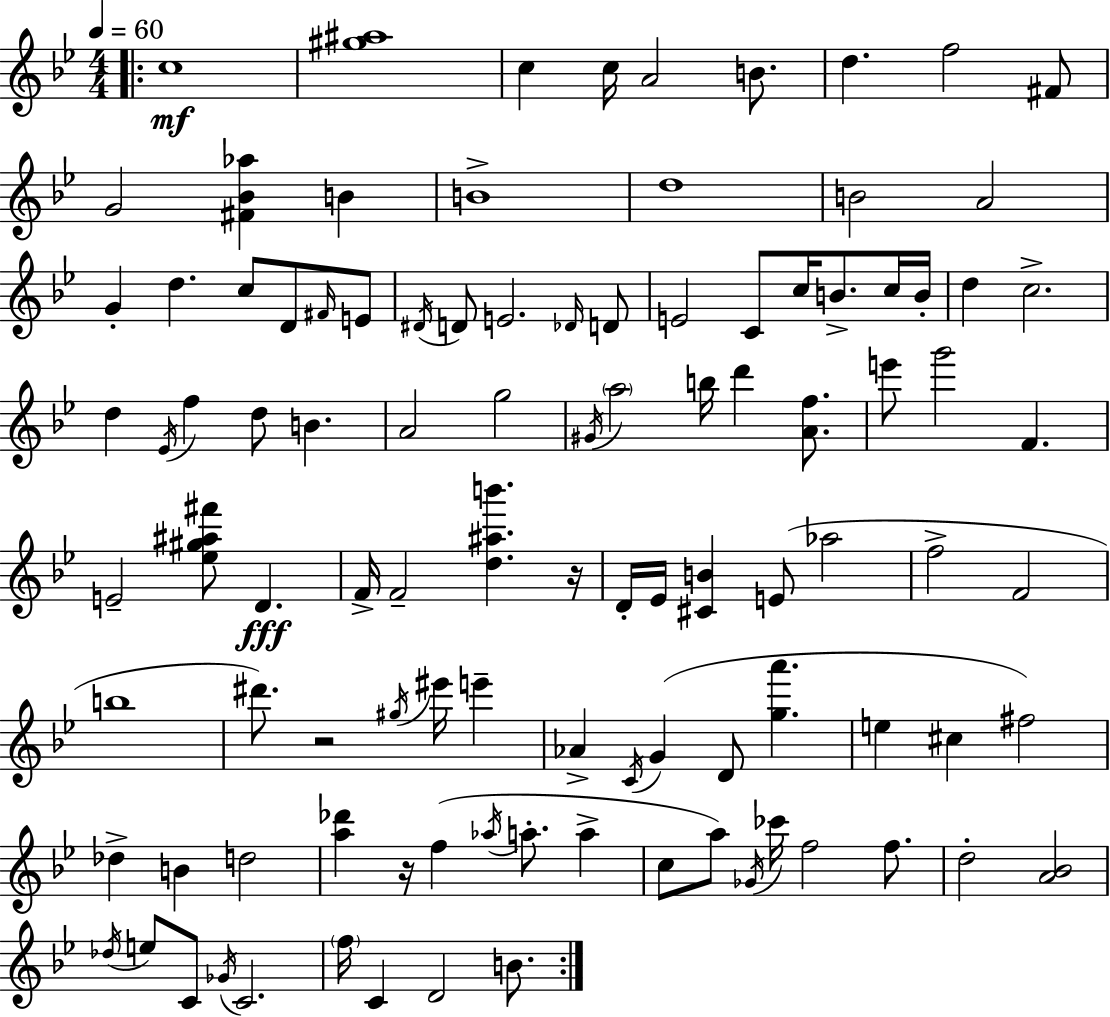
C5/w [G#5,A#5]/w C5/q C5/s A4/h B4/e. D5/q. F5/h F#4/e G4/h [F#4,Bb4,Ab5]/q B4/q B4/w D5/w B4/h A4/h G4/q D5/q. C5/e D4/e {F#4/s} E4/e {D#4/s} D4/e E4/h. {Db4/s} D4/e E4/h C4/e C5/s B4/e. C5/s B4/s D5/q C5/h. D5/q {Eb4/s} F5/q D5/e B4/q. A4/h G5/h {G#4/s} A5/h B5/s D6/q [A4,F5]/e. E6/e G6/h F4/q. E4/h [Eb5,G#5,A#5,F#6]/e D4/q. F4/s F4/h [D5,A#5,B6]/q. R/s D4/s Eb4/s [C#4,B4]/q E4/e Ab5/h F5/h F4/h B5/w D#6/e. R/h {G#5/s} E#6/s E6/q Ab4/q {C4/s} G4/q D4/e [G5,A6]/q. E5/q C#5/q F#5/h Db5/q B4/q D5/h [A5,Db6]/q R/s F5/q {Ab5/s} A5/e. A5/q C5/e A5/e {Gb4/s} Cb6/s F5/h F5/e. D5/h [A4,Bb4]/h {Db5/s} E5/e C4/e {Gb4/s} C4/h. F5/s C4/q D4/h B4/e.